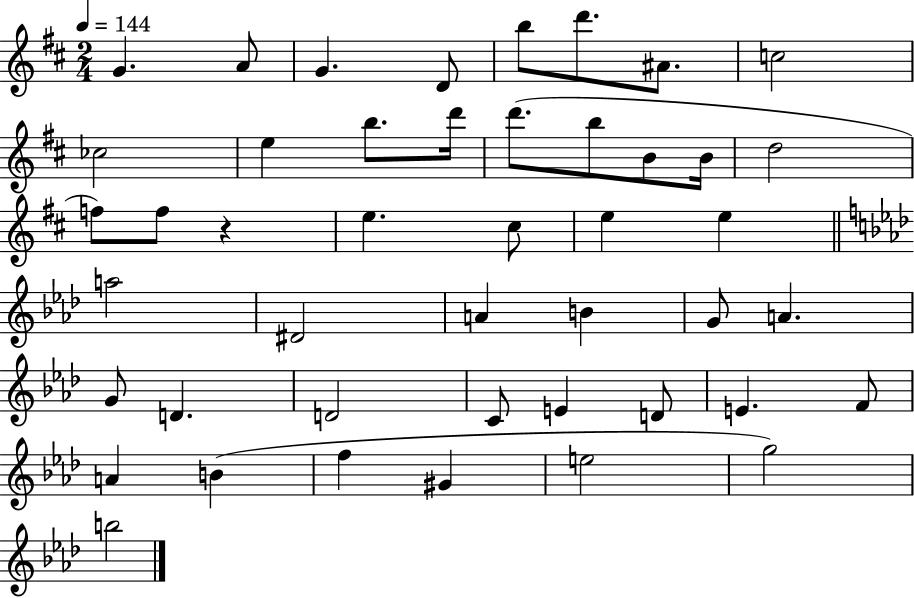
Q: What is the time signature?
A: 2/4